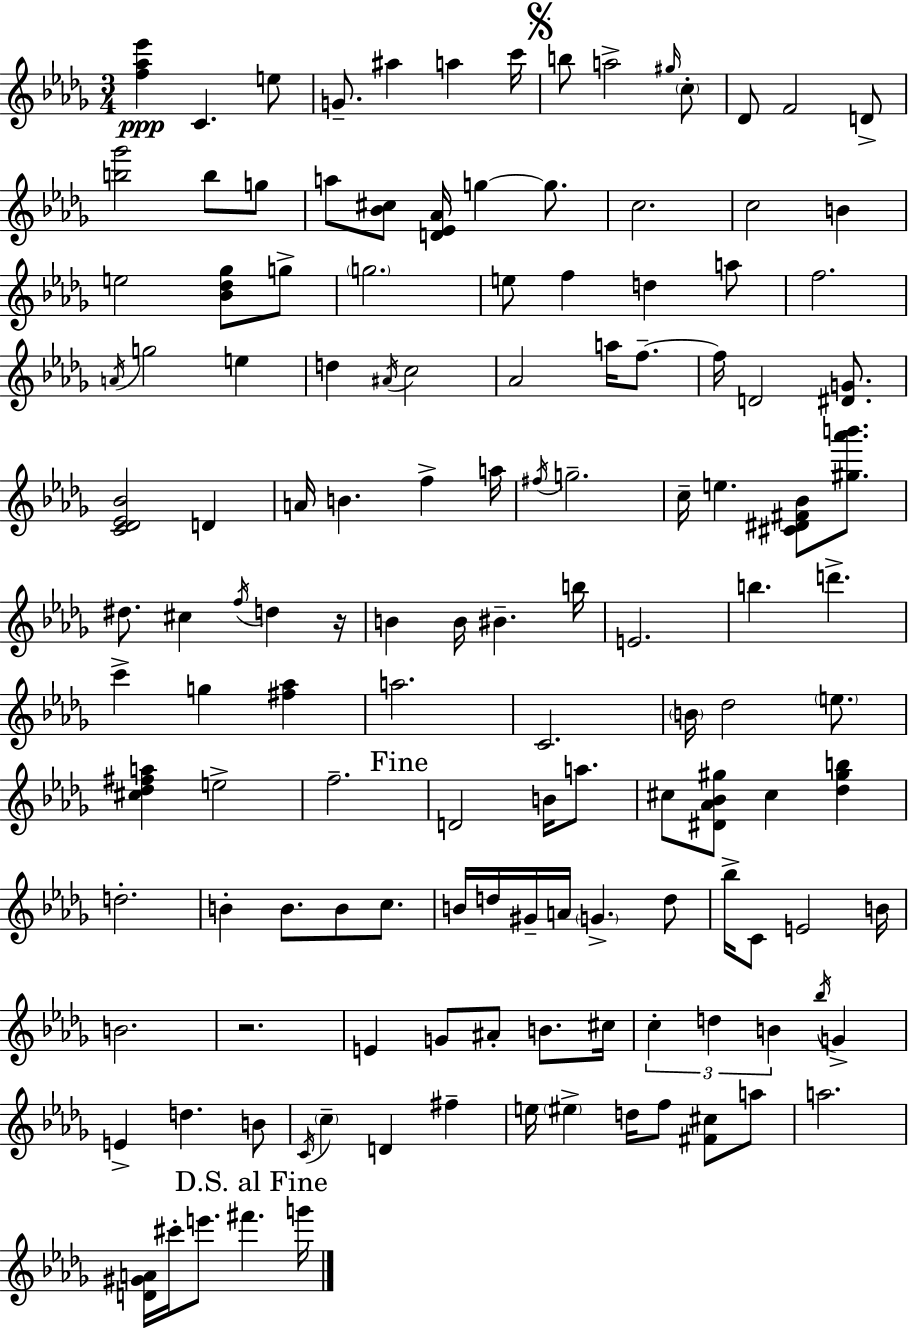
[F5,Ab5,Eb6]/q C4/q. E5/e G4/e. A#5/q A5/q C6/s B5/e A5/h {G#5/s} C5/e Db4/e F4/h D4/e [B5,Gb6]/h B5/e G5/e A5/e [Bb4,C#5]/e [D4,Eb4,Ab4]/s G5/q G5/e. C5/h. C5/h B4/q E5/h [Bb4,Db5,Gb5]/e G5/e G5/h. E5/e F5/q D5/q A5/e F5/h. {A4/s} G5/h E5/q D5/q {A#4/s} C5/h Ab4/h A5/s F5/e. F5/s D4/h [D#4,G4]/e. [C4,Db4,Eb4,Bb4]/h D4/q A4/s B4/q. F5/q A5/s {F#5/s} G5/h. C5/s E5/q. [C#4,D#4,F#4,Bb4]/e [G#5,Ab6,B6]/e. D#5/e. C#5/q {F5/s} D5/q R/s B4/q B4/s B#4/q. B5/s E4/h. B5/q. D6/q. C6/q G5/q [F#5,Ab5]/q A5/h. C4/h. B4/s Db5/h E5/e. [C#5,Db5,F#5,A5]/q E5/h F5/h. D4/h B4/s A5/e. C#5/e [D#4,Ab4,Bb4,G#5]/e C#5/q [Db5,G#5,B5]/q D5/h. B4/q B4/e. B4/e C5/e. B4/s D5/s G#4/s A4/s G4/q. D5/e Bb5/s C4/e E4/h B4/s B4/h. R/h. E4/q G4/e A#4/e B4/e. C#5/s 3(C5/q D5/q B4/q) {Bb5/s} G4/q E4/q D5/q. B4/e {C4/s} C5/q D4/q F#5/q E5/s E#5/q D5/s F5/e [F#4,C#5]/e A5/e A5/h. [D4,G#4,A4]/s C#6/s E6/e. F#6/q. G6/s